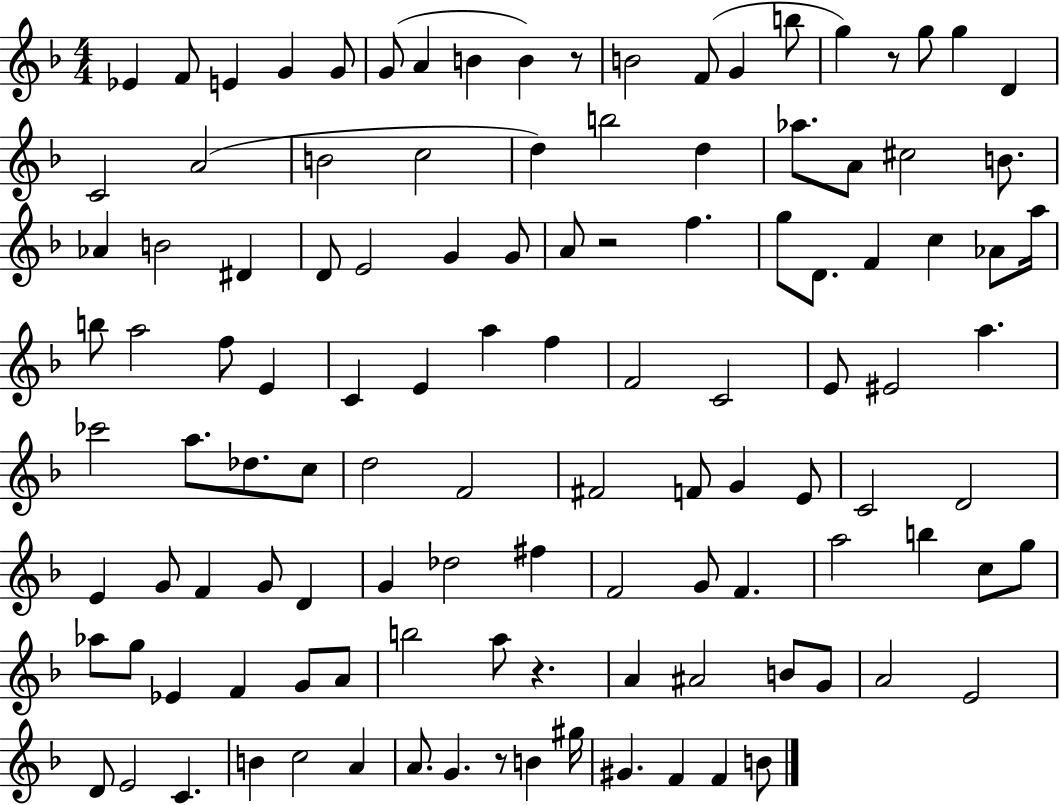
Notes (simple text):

Eb4/q F4/e E4/q G4/q G4/e G4/e A4/q B4/q B4/q R/e B4/h F4/e G4/q B5/e G5/q R/e G5/e G5/q D4/q C4/h A4/h B4/h C5/h D5/q B5/h D5/q Ab5/e. A4/e C#5/h B4/e. Ab4/q B4/h D#4/q D4/e E4/h G4/q G4/e A4/e R/h F5/q. G5/e D4/e. F4/q C5/q Ab4/e A5/s B5/e A5/h F5/e E4/q C4/q E4/q A5/q F5/q F4/h C4/h E4/e E#4/h A5/q. Cb6/h A5/e. Db5/e. C5/e D5/h F4/h F#4/h F4/e G4/q E4/e C4/h D4/h E4/q G4/e F4/q G4/e D4/q G4/q Db5/h F#5/q F4/h G4/e F4/q. A5/h B5/q C5/e G5/e Ab5/e G5/e Eb4/q F4/q G4/e A4/e B5/h A5/e R/q. A4/q A#4/h B4/e G4/e A4/h E4/h D4/e E4/h C4/q. B4/q C5/h A4/q A4/e. G4/q. R/e B4/q G#5/s G#4/q. F4/q F4/q B4/e